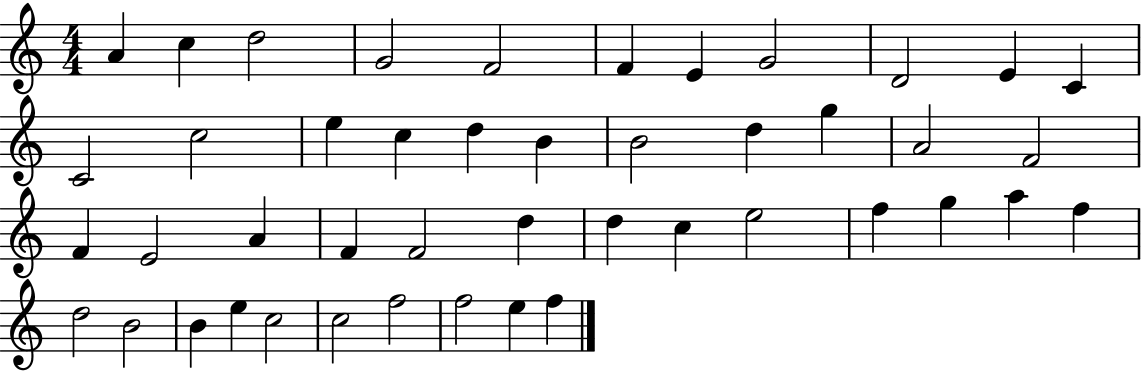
X:1
T:
M:4/4
L:1/8
K:C
A2 c2 d4 | G4 F4 | F2 E2 G4 | D4 E2 C2 |
C4 c4 | e2 c2 d2 B2 | B4 d2 g2 | A4 F4 |
F2 E4 A2 | F2 F4 d2 | d2 c2 e4 | f2 g2 a2 f2 |
d4 B4 | B2 e2 c4 | c4 f4 | f4 e2 f2 |]